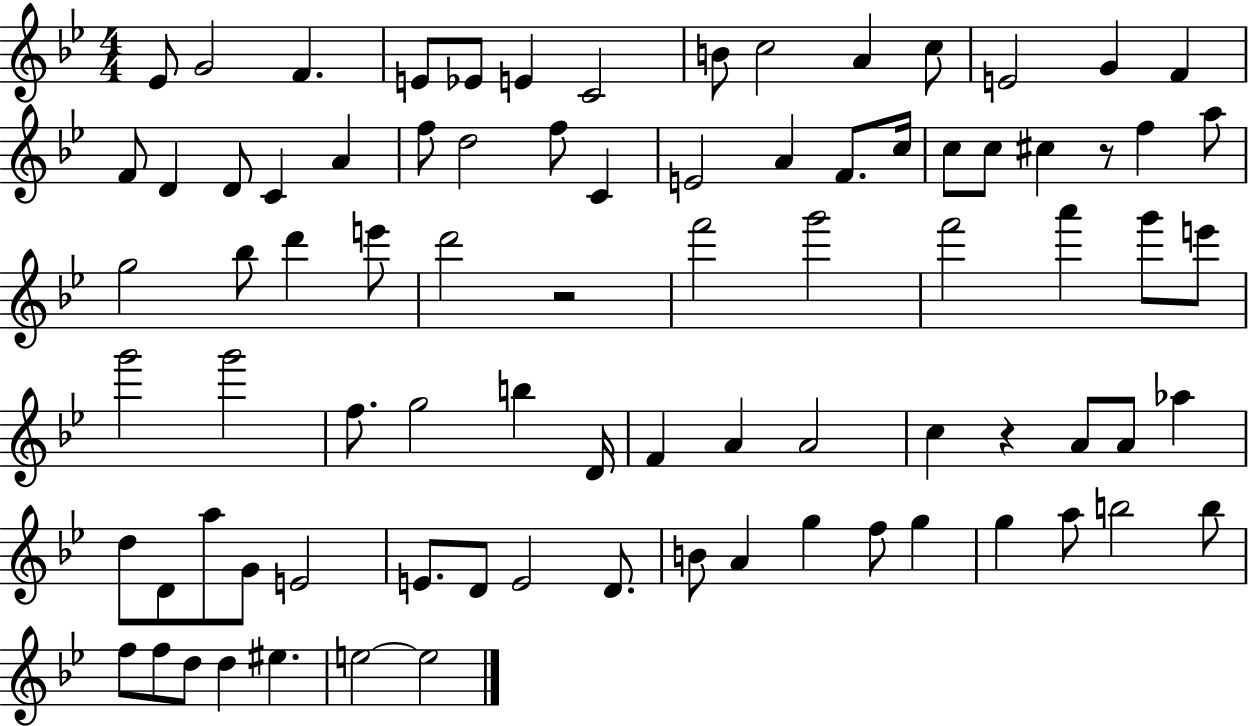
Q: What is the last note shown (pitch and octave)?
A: E5